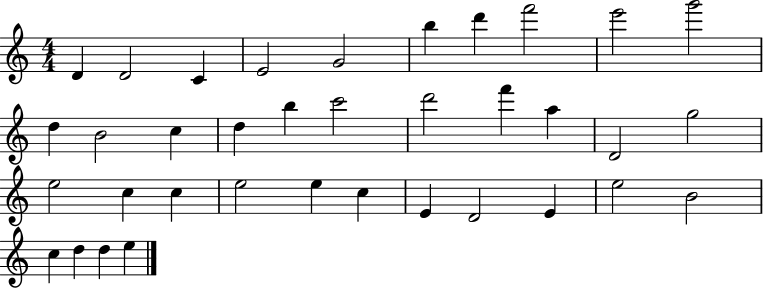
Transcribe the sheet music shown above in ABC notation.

X:1
T:
M:4/4
L:1/8
K:C
D2 D4 C2 | E4 G4 | b2 d'2 f'4 | e'4 g'4 |
d2 B4 c2 | d2 b2 c'4 | d'4 f'2 a2 | D4 g4 |
e4 c2 c2 | e4 e2 c2 | E2 D4 E2 | e4 B4 |
c2 d2 d2 e2 |]